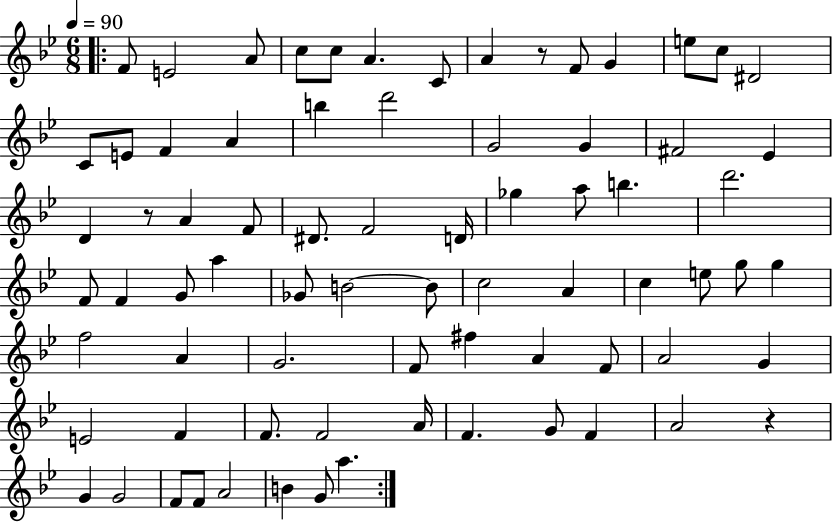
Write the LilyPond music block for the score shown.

{
  \clef treble
  \numericTimeSignature
  \time 6/8
  \key bes \major
  \tempo 4 = 90
  \repeat volta 2 { \bar ".|:" f'8 e'2 a'8 | c''8 c''8 a'4. c'8 | a'4 r8 f'8 g'4 | e''8 c''8 dis'2 | \break c'8 e'8 f'4 a'4 | b''4 d'''2 | g'2 g'4 | fis'2 ees'4 | \break d'4 r8 a'4 f'8 | dis'8. f'2 d'16 | ges''4 a''8 b''4. | d'''2. | \break f'8 f'4 g'8 a''4 | ges'8 b'2~ b'8 | c''2 a'4 | c''4 e''8 g''8 g''4 | \break f''2 a'4 | g'2. | f'8 fis''4 a'4 f'8 | a'2 g'4 | \break e'2 f'4 | f'8. f'2 a'16 | f'4. g'8 f'4 | a'2 r4 | \break g'4 g'2 | f'8 f'8 a'2 | b'4 g'8 a''4. | }
}